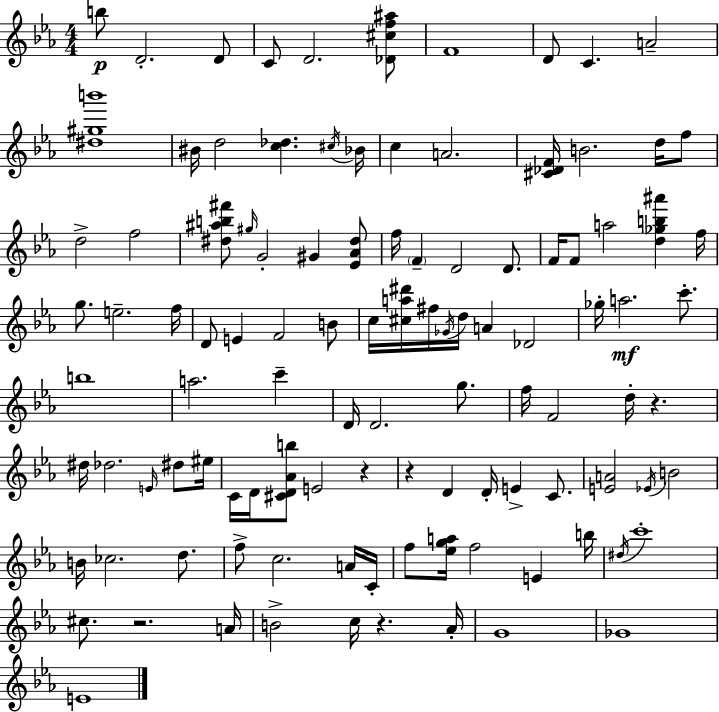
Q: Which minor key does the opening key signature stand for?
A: C minor